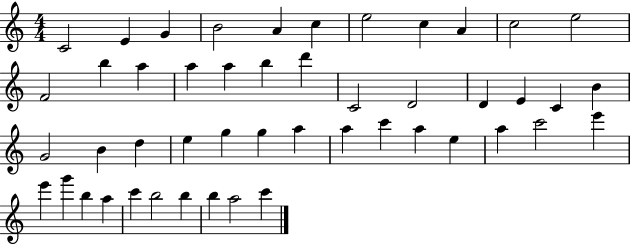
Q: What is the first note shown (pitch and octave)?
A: C4